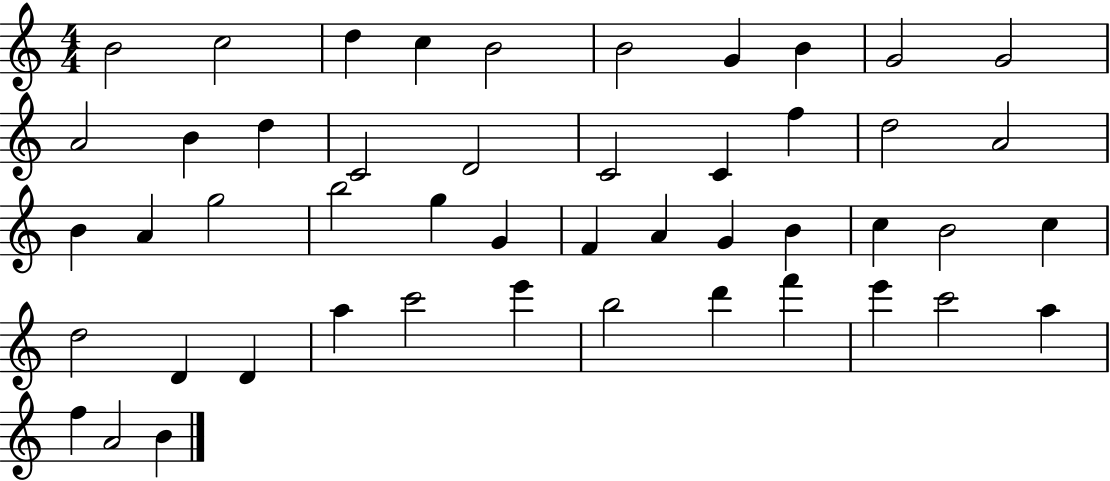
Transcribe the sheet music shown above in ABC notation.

X:1
T:
M:4/4
L:1/8
K:C
B4 c4 | d2 c2 B4 | B4 G2 B2 | G4 G4 |
A4 B2 d2 | C4 D4 | C4 C2 f2 | d4 A4 |
B2 A2 g4 | b4 g2 G2 | F2 A2 G2 B2 | c2 B4 c2 |
d4 D2 D2 | a2 c'4 e'2 | b4 d'2 f'2 | e'2 c'4 a2 |
f2 A4 B2 |]